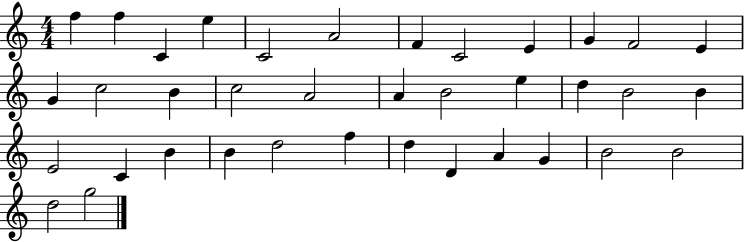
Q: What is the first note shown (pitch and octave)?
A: F5